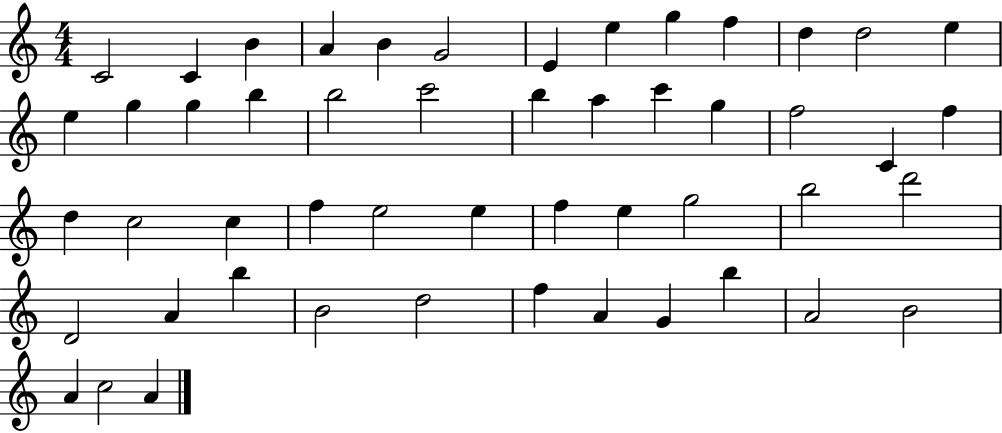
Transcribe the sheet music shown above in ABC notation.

X:1
T:
M:4/4
L:1/8
K:C
C4 C2 B2 | A2 B2 G4 | E2 e2 g2 f2 | d2 d4 e2 |
e2 g2 g2 b2 | b4 c'4 | b2 a2 c'2 g2 | f4 C2 f2 |
d2 c4 c2 | f2 e4 e2 | f2 e2 g4 | b4 d'4 |
D4 A2 b2 | B4 d4 | f2 A2 G2 b2 | A4 B4 |
A2 c4 A2 |]